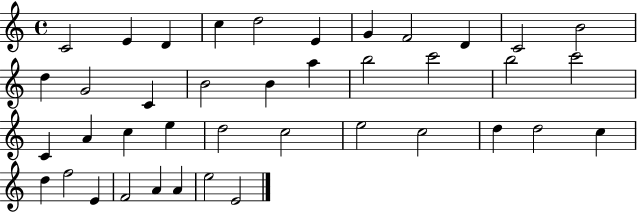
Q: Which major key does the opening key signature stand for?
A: C major